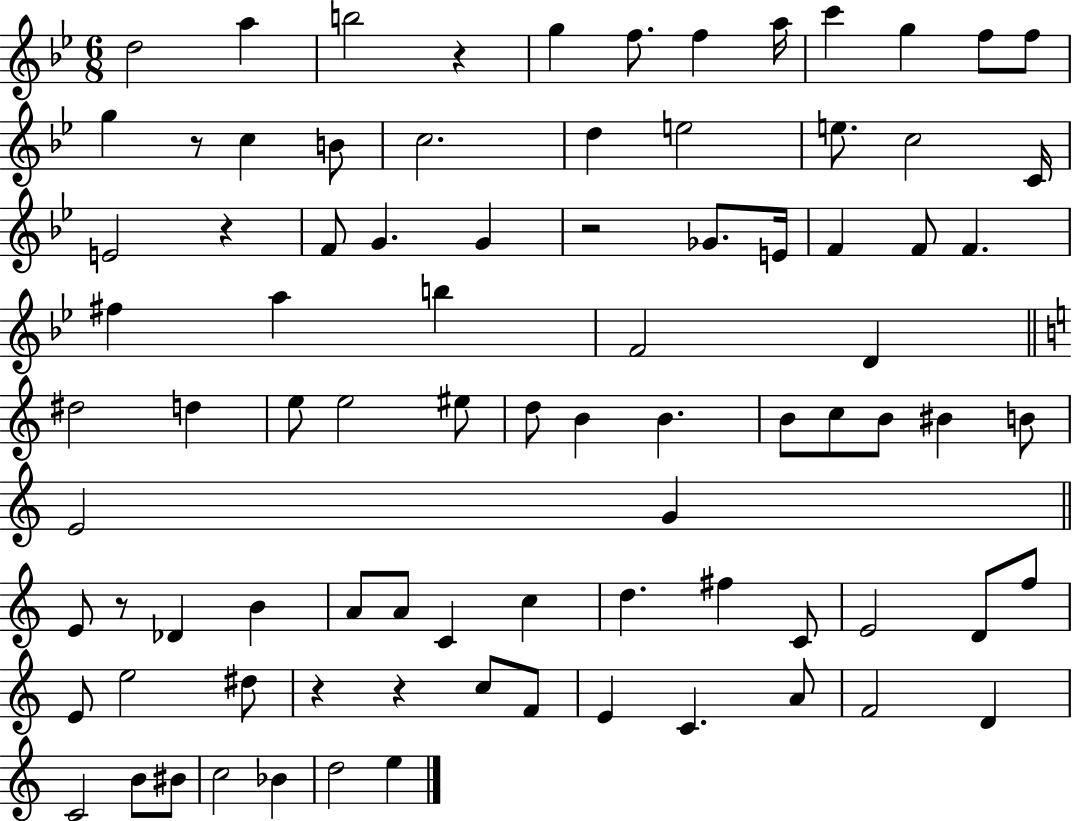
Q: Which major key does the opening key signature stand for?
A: Bb major